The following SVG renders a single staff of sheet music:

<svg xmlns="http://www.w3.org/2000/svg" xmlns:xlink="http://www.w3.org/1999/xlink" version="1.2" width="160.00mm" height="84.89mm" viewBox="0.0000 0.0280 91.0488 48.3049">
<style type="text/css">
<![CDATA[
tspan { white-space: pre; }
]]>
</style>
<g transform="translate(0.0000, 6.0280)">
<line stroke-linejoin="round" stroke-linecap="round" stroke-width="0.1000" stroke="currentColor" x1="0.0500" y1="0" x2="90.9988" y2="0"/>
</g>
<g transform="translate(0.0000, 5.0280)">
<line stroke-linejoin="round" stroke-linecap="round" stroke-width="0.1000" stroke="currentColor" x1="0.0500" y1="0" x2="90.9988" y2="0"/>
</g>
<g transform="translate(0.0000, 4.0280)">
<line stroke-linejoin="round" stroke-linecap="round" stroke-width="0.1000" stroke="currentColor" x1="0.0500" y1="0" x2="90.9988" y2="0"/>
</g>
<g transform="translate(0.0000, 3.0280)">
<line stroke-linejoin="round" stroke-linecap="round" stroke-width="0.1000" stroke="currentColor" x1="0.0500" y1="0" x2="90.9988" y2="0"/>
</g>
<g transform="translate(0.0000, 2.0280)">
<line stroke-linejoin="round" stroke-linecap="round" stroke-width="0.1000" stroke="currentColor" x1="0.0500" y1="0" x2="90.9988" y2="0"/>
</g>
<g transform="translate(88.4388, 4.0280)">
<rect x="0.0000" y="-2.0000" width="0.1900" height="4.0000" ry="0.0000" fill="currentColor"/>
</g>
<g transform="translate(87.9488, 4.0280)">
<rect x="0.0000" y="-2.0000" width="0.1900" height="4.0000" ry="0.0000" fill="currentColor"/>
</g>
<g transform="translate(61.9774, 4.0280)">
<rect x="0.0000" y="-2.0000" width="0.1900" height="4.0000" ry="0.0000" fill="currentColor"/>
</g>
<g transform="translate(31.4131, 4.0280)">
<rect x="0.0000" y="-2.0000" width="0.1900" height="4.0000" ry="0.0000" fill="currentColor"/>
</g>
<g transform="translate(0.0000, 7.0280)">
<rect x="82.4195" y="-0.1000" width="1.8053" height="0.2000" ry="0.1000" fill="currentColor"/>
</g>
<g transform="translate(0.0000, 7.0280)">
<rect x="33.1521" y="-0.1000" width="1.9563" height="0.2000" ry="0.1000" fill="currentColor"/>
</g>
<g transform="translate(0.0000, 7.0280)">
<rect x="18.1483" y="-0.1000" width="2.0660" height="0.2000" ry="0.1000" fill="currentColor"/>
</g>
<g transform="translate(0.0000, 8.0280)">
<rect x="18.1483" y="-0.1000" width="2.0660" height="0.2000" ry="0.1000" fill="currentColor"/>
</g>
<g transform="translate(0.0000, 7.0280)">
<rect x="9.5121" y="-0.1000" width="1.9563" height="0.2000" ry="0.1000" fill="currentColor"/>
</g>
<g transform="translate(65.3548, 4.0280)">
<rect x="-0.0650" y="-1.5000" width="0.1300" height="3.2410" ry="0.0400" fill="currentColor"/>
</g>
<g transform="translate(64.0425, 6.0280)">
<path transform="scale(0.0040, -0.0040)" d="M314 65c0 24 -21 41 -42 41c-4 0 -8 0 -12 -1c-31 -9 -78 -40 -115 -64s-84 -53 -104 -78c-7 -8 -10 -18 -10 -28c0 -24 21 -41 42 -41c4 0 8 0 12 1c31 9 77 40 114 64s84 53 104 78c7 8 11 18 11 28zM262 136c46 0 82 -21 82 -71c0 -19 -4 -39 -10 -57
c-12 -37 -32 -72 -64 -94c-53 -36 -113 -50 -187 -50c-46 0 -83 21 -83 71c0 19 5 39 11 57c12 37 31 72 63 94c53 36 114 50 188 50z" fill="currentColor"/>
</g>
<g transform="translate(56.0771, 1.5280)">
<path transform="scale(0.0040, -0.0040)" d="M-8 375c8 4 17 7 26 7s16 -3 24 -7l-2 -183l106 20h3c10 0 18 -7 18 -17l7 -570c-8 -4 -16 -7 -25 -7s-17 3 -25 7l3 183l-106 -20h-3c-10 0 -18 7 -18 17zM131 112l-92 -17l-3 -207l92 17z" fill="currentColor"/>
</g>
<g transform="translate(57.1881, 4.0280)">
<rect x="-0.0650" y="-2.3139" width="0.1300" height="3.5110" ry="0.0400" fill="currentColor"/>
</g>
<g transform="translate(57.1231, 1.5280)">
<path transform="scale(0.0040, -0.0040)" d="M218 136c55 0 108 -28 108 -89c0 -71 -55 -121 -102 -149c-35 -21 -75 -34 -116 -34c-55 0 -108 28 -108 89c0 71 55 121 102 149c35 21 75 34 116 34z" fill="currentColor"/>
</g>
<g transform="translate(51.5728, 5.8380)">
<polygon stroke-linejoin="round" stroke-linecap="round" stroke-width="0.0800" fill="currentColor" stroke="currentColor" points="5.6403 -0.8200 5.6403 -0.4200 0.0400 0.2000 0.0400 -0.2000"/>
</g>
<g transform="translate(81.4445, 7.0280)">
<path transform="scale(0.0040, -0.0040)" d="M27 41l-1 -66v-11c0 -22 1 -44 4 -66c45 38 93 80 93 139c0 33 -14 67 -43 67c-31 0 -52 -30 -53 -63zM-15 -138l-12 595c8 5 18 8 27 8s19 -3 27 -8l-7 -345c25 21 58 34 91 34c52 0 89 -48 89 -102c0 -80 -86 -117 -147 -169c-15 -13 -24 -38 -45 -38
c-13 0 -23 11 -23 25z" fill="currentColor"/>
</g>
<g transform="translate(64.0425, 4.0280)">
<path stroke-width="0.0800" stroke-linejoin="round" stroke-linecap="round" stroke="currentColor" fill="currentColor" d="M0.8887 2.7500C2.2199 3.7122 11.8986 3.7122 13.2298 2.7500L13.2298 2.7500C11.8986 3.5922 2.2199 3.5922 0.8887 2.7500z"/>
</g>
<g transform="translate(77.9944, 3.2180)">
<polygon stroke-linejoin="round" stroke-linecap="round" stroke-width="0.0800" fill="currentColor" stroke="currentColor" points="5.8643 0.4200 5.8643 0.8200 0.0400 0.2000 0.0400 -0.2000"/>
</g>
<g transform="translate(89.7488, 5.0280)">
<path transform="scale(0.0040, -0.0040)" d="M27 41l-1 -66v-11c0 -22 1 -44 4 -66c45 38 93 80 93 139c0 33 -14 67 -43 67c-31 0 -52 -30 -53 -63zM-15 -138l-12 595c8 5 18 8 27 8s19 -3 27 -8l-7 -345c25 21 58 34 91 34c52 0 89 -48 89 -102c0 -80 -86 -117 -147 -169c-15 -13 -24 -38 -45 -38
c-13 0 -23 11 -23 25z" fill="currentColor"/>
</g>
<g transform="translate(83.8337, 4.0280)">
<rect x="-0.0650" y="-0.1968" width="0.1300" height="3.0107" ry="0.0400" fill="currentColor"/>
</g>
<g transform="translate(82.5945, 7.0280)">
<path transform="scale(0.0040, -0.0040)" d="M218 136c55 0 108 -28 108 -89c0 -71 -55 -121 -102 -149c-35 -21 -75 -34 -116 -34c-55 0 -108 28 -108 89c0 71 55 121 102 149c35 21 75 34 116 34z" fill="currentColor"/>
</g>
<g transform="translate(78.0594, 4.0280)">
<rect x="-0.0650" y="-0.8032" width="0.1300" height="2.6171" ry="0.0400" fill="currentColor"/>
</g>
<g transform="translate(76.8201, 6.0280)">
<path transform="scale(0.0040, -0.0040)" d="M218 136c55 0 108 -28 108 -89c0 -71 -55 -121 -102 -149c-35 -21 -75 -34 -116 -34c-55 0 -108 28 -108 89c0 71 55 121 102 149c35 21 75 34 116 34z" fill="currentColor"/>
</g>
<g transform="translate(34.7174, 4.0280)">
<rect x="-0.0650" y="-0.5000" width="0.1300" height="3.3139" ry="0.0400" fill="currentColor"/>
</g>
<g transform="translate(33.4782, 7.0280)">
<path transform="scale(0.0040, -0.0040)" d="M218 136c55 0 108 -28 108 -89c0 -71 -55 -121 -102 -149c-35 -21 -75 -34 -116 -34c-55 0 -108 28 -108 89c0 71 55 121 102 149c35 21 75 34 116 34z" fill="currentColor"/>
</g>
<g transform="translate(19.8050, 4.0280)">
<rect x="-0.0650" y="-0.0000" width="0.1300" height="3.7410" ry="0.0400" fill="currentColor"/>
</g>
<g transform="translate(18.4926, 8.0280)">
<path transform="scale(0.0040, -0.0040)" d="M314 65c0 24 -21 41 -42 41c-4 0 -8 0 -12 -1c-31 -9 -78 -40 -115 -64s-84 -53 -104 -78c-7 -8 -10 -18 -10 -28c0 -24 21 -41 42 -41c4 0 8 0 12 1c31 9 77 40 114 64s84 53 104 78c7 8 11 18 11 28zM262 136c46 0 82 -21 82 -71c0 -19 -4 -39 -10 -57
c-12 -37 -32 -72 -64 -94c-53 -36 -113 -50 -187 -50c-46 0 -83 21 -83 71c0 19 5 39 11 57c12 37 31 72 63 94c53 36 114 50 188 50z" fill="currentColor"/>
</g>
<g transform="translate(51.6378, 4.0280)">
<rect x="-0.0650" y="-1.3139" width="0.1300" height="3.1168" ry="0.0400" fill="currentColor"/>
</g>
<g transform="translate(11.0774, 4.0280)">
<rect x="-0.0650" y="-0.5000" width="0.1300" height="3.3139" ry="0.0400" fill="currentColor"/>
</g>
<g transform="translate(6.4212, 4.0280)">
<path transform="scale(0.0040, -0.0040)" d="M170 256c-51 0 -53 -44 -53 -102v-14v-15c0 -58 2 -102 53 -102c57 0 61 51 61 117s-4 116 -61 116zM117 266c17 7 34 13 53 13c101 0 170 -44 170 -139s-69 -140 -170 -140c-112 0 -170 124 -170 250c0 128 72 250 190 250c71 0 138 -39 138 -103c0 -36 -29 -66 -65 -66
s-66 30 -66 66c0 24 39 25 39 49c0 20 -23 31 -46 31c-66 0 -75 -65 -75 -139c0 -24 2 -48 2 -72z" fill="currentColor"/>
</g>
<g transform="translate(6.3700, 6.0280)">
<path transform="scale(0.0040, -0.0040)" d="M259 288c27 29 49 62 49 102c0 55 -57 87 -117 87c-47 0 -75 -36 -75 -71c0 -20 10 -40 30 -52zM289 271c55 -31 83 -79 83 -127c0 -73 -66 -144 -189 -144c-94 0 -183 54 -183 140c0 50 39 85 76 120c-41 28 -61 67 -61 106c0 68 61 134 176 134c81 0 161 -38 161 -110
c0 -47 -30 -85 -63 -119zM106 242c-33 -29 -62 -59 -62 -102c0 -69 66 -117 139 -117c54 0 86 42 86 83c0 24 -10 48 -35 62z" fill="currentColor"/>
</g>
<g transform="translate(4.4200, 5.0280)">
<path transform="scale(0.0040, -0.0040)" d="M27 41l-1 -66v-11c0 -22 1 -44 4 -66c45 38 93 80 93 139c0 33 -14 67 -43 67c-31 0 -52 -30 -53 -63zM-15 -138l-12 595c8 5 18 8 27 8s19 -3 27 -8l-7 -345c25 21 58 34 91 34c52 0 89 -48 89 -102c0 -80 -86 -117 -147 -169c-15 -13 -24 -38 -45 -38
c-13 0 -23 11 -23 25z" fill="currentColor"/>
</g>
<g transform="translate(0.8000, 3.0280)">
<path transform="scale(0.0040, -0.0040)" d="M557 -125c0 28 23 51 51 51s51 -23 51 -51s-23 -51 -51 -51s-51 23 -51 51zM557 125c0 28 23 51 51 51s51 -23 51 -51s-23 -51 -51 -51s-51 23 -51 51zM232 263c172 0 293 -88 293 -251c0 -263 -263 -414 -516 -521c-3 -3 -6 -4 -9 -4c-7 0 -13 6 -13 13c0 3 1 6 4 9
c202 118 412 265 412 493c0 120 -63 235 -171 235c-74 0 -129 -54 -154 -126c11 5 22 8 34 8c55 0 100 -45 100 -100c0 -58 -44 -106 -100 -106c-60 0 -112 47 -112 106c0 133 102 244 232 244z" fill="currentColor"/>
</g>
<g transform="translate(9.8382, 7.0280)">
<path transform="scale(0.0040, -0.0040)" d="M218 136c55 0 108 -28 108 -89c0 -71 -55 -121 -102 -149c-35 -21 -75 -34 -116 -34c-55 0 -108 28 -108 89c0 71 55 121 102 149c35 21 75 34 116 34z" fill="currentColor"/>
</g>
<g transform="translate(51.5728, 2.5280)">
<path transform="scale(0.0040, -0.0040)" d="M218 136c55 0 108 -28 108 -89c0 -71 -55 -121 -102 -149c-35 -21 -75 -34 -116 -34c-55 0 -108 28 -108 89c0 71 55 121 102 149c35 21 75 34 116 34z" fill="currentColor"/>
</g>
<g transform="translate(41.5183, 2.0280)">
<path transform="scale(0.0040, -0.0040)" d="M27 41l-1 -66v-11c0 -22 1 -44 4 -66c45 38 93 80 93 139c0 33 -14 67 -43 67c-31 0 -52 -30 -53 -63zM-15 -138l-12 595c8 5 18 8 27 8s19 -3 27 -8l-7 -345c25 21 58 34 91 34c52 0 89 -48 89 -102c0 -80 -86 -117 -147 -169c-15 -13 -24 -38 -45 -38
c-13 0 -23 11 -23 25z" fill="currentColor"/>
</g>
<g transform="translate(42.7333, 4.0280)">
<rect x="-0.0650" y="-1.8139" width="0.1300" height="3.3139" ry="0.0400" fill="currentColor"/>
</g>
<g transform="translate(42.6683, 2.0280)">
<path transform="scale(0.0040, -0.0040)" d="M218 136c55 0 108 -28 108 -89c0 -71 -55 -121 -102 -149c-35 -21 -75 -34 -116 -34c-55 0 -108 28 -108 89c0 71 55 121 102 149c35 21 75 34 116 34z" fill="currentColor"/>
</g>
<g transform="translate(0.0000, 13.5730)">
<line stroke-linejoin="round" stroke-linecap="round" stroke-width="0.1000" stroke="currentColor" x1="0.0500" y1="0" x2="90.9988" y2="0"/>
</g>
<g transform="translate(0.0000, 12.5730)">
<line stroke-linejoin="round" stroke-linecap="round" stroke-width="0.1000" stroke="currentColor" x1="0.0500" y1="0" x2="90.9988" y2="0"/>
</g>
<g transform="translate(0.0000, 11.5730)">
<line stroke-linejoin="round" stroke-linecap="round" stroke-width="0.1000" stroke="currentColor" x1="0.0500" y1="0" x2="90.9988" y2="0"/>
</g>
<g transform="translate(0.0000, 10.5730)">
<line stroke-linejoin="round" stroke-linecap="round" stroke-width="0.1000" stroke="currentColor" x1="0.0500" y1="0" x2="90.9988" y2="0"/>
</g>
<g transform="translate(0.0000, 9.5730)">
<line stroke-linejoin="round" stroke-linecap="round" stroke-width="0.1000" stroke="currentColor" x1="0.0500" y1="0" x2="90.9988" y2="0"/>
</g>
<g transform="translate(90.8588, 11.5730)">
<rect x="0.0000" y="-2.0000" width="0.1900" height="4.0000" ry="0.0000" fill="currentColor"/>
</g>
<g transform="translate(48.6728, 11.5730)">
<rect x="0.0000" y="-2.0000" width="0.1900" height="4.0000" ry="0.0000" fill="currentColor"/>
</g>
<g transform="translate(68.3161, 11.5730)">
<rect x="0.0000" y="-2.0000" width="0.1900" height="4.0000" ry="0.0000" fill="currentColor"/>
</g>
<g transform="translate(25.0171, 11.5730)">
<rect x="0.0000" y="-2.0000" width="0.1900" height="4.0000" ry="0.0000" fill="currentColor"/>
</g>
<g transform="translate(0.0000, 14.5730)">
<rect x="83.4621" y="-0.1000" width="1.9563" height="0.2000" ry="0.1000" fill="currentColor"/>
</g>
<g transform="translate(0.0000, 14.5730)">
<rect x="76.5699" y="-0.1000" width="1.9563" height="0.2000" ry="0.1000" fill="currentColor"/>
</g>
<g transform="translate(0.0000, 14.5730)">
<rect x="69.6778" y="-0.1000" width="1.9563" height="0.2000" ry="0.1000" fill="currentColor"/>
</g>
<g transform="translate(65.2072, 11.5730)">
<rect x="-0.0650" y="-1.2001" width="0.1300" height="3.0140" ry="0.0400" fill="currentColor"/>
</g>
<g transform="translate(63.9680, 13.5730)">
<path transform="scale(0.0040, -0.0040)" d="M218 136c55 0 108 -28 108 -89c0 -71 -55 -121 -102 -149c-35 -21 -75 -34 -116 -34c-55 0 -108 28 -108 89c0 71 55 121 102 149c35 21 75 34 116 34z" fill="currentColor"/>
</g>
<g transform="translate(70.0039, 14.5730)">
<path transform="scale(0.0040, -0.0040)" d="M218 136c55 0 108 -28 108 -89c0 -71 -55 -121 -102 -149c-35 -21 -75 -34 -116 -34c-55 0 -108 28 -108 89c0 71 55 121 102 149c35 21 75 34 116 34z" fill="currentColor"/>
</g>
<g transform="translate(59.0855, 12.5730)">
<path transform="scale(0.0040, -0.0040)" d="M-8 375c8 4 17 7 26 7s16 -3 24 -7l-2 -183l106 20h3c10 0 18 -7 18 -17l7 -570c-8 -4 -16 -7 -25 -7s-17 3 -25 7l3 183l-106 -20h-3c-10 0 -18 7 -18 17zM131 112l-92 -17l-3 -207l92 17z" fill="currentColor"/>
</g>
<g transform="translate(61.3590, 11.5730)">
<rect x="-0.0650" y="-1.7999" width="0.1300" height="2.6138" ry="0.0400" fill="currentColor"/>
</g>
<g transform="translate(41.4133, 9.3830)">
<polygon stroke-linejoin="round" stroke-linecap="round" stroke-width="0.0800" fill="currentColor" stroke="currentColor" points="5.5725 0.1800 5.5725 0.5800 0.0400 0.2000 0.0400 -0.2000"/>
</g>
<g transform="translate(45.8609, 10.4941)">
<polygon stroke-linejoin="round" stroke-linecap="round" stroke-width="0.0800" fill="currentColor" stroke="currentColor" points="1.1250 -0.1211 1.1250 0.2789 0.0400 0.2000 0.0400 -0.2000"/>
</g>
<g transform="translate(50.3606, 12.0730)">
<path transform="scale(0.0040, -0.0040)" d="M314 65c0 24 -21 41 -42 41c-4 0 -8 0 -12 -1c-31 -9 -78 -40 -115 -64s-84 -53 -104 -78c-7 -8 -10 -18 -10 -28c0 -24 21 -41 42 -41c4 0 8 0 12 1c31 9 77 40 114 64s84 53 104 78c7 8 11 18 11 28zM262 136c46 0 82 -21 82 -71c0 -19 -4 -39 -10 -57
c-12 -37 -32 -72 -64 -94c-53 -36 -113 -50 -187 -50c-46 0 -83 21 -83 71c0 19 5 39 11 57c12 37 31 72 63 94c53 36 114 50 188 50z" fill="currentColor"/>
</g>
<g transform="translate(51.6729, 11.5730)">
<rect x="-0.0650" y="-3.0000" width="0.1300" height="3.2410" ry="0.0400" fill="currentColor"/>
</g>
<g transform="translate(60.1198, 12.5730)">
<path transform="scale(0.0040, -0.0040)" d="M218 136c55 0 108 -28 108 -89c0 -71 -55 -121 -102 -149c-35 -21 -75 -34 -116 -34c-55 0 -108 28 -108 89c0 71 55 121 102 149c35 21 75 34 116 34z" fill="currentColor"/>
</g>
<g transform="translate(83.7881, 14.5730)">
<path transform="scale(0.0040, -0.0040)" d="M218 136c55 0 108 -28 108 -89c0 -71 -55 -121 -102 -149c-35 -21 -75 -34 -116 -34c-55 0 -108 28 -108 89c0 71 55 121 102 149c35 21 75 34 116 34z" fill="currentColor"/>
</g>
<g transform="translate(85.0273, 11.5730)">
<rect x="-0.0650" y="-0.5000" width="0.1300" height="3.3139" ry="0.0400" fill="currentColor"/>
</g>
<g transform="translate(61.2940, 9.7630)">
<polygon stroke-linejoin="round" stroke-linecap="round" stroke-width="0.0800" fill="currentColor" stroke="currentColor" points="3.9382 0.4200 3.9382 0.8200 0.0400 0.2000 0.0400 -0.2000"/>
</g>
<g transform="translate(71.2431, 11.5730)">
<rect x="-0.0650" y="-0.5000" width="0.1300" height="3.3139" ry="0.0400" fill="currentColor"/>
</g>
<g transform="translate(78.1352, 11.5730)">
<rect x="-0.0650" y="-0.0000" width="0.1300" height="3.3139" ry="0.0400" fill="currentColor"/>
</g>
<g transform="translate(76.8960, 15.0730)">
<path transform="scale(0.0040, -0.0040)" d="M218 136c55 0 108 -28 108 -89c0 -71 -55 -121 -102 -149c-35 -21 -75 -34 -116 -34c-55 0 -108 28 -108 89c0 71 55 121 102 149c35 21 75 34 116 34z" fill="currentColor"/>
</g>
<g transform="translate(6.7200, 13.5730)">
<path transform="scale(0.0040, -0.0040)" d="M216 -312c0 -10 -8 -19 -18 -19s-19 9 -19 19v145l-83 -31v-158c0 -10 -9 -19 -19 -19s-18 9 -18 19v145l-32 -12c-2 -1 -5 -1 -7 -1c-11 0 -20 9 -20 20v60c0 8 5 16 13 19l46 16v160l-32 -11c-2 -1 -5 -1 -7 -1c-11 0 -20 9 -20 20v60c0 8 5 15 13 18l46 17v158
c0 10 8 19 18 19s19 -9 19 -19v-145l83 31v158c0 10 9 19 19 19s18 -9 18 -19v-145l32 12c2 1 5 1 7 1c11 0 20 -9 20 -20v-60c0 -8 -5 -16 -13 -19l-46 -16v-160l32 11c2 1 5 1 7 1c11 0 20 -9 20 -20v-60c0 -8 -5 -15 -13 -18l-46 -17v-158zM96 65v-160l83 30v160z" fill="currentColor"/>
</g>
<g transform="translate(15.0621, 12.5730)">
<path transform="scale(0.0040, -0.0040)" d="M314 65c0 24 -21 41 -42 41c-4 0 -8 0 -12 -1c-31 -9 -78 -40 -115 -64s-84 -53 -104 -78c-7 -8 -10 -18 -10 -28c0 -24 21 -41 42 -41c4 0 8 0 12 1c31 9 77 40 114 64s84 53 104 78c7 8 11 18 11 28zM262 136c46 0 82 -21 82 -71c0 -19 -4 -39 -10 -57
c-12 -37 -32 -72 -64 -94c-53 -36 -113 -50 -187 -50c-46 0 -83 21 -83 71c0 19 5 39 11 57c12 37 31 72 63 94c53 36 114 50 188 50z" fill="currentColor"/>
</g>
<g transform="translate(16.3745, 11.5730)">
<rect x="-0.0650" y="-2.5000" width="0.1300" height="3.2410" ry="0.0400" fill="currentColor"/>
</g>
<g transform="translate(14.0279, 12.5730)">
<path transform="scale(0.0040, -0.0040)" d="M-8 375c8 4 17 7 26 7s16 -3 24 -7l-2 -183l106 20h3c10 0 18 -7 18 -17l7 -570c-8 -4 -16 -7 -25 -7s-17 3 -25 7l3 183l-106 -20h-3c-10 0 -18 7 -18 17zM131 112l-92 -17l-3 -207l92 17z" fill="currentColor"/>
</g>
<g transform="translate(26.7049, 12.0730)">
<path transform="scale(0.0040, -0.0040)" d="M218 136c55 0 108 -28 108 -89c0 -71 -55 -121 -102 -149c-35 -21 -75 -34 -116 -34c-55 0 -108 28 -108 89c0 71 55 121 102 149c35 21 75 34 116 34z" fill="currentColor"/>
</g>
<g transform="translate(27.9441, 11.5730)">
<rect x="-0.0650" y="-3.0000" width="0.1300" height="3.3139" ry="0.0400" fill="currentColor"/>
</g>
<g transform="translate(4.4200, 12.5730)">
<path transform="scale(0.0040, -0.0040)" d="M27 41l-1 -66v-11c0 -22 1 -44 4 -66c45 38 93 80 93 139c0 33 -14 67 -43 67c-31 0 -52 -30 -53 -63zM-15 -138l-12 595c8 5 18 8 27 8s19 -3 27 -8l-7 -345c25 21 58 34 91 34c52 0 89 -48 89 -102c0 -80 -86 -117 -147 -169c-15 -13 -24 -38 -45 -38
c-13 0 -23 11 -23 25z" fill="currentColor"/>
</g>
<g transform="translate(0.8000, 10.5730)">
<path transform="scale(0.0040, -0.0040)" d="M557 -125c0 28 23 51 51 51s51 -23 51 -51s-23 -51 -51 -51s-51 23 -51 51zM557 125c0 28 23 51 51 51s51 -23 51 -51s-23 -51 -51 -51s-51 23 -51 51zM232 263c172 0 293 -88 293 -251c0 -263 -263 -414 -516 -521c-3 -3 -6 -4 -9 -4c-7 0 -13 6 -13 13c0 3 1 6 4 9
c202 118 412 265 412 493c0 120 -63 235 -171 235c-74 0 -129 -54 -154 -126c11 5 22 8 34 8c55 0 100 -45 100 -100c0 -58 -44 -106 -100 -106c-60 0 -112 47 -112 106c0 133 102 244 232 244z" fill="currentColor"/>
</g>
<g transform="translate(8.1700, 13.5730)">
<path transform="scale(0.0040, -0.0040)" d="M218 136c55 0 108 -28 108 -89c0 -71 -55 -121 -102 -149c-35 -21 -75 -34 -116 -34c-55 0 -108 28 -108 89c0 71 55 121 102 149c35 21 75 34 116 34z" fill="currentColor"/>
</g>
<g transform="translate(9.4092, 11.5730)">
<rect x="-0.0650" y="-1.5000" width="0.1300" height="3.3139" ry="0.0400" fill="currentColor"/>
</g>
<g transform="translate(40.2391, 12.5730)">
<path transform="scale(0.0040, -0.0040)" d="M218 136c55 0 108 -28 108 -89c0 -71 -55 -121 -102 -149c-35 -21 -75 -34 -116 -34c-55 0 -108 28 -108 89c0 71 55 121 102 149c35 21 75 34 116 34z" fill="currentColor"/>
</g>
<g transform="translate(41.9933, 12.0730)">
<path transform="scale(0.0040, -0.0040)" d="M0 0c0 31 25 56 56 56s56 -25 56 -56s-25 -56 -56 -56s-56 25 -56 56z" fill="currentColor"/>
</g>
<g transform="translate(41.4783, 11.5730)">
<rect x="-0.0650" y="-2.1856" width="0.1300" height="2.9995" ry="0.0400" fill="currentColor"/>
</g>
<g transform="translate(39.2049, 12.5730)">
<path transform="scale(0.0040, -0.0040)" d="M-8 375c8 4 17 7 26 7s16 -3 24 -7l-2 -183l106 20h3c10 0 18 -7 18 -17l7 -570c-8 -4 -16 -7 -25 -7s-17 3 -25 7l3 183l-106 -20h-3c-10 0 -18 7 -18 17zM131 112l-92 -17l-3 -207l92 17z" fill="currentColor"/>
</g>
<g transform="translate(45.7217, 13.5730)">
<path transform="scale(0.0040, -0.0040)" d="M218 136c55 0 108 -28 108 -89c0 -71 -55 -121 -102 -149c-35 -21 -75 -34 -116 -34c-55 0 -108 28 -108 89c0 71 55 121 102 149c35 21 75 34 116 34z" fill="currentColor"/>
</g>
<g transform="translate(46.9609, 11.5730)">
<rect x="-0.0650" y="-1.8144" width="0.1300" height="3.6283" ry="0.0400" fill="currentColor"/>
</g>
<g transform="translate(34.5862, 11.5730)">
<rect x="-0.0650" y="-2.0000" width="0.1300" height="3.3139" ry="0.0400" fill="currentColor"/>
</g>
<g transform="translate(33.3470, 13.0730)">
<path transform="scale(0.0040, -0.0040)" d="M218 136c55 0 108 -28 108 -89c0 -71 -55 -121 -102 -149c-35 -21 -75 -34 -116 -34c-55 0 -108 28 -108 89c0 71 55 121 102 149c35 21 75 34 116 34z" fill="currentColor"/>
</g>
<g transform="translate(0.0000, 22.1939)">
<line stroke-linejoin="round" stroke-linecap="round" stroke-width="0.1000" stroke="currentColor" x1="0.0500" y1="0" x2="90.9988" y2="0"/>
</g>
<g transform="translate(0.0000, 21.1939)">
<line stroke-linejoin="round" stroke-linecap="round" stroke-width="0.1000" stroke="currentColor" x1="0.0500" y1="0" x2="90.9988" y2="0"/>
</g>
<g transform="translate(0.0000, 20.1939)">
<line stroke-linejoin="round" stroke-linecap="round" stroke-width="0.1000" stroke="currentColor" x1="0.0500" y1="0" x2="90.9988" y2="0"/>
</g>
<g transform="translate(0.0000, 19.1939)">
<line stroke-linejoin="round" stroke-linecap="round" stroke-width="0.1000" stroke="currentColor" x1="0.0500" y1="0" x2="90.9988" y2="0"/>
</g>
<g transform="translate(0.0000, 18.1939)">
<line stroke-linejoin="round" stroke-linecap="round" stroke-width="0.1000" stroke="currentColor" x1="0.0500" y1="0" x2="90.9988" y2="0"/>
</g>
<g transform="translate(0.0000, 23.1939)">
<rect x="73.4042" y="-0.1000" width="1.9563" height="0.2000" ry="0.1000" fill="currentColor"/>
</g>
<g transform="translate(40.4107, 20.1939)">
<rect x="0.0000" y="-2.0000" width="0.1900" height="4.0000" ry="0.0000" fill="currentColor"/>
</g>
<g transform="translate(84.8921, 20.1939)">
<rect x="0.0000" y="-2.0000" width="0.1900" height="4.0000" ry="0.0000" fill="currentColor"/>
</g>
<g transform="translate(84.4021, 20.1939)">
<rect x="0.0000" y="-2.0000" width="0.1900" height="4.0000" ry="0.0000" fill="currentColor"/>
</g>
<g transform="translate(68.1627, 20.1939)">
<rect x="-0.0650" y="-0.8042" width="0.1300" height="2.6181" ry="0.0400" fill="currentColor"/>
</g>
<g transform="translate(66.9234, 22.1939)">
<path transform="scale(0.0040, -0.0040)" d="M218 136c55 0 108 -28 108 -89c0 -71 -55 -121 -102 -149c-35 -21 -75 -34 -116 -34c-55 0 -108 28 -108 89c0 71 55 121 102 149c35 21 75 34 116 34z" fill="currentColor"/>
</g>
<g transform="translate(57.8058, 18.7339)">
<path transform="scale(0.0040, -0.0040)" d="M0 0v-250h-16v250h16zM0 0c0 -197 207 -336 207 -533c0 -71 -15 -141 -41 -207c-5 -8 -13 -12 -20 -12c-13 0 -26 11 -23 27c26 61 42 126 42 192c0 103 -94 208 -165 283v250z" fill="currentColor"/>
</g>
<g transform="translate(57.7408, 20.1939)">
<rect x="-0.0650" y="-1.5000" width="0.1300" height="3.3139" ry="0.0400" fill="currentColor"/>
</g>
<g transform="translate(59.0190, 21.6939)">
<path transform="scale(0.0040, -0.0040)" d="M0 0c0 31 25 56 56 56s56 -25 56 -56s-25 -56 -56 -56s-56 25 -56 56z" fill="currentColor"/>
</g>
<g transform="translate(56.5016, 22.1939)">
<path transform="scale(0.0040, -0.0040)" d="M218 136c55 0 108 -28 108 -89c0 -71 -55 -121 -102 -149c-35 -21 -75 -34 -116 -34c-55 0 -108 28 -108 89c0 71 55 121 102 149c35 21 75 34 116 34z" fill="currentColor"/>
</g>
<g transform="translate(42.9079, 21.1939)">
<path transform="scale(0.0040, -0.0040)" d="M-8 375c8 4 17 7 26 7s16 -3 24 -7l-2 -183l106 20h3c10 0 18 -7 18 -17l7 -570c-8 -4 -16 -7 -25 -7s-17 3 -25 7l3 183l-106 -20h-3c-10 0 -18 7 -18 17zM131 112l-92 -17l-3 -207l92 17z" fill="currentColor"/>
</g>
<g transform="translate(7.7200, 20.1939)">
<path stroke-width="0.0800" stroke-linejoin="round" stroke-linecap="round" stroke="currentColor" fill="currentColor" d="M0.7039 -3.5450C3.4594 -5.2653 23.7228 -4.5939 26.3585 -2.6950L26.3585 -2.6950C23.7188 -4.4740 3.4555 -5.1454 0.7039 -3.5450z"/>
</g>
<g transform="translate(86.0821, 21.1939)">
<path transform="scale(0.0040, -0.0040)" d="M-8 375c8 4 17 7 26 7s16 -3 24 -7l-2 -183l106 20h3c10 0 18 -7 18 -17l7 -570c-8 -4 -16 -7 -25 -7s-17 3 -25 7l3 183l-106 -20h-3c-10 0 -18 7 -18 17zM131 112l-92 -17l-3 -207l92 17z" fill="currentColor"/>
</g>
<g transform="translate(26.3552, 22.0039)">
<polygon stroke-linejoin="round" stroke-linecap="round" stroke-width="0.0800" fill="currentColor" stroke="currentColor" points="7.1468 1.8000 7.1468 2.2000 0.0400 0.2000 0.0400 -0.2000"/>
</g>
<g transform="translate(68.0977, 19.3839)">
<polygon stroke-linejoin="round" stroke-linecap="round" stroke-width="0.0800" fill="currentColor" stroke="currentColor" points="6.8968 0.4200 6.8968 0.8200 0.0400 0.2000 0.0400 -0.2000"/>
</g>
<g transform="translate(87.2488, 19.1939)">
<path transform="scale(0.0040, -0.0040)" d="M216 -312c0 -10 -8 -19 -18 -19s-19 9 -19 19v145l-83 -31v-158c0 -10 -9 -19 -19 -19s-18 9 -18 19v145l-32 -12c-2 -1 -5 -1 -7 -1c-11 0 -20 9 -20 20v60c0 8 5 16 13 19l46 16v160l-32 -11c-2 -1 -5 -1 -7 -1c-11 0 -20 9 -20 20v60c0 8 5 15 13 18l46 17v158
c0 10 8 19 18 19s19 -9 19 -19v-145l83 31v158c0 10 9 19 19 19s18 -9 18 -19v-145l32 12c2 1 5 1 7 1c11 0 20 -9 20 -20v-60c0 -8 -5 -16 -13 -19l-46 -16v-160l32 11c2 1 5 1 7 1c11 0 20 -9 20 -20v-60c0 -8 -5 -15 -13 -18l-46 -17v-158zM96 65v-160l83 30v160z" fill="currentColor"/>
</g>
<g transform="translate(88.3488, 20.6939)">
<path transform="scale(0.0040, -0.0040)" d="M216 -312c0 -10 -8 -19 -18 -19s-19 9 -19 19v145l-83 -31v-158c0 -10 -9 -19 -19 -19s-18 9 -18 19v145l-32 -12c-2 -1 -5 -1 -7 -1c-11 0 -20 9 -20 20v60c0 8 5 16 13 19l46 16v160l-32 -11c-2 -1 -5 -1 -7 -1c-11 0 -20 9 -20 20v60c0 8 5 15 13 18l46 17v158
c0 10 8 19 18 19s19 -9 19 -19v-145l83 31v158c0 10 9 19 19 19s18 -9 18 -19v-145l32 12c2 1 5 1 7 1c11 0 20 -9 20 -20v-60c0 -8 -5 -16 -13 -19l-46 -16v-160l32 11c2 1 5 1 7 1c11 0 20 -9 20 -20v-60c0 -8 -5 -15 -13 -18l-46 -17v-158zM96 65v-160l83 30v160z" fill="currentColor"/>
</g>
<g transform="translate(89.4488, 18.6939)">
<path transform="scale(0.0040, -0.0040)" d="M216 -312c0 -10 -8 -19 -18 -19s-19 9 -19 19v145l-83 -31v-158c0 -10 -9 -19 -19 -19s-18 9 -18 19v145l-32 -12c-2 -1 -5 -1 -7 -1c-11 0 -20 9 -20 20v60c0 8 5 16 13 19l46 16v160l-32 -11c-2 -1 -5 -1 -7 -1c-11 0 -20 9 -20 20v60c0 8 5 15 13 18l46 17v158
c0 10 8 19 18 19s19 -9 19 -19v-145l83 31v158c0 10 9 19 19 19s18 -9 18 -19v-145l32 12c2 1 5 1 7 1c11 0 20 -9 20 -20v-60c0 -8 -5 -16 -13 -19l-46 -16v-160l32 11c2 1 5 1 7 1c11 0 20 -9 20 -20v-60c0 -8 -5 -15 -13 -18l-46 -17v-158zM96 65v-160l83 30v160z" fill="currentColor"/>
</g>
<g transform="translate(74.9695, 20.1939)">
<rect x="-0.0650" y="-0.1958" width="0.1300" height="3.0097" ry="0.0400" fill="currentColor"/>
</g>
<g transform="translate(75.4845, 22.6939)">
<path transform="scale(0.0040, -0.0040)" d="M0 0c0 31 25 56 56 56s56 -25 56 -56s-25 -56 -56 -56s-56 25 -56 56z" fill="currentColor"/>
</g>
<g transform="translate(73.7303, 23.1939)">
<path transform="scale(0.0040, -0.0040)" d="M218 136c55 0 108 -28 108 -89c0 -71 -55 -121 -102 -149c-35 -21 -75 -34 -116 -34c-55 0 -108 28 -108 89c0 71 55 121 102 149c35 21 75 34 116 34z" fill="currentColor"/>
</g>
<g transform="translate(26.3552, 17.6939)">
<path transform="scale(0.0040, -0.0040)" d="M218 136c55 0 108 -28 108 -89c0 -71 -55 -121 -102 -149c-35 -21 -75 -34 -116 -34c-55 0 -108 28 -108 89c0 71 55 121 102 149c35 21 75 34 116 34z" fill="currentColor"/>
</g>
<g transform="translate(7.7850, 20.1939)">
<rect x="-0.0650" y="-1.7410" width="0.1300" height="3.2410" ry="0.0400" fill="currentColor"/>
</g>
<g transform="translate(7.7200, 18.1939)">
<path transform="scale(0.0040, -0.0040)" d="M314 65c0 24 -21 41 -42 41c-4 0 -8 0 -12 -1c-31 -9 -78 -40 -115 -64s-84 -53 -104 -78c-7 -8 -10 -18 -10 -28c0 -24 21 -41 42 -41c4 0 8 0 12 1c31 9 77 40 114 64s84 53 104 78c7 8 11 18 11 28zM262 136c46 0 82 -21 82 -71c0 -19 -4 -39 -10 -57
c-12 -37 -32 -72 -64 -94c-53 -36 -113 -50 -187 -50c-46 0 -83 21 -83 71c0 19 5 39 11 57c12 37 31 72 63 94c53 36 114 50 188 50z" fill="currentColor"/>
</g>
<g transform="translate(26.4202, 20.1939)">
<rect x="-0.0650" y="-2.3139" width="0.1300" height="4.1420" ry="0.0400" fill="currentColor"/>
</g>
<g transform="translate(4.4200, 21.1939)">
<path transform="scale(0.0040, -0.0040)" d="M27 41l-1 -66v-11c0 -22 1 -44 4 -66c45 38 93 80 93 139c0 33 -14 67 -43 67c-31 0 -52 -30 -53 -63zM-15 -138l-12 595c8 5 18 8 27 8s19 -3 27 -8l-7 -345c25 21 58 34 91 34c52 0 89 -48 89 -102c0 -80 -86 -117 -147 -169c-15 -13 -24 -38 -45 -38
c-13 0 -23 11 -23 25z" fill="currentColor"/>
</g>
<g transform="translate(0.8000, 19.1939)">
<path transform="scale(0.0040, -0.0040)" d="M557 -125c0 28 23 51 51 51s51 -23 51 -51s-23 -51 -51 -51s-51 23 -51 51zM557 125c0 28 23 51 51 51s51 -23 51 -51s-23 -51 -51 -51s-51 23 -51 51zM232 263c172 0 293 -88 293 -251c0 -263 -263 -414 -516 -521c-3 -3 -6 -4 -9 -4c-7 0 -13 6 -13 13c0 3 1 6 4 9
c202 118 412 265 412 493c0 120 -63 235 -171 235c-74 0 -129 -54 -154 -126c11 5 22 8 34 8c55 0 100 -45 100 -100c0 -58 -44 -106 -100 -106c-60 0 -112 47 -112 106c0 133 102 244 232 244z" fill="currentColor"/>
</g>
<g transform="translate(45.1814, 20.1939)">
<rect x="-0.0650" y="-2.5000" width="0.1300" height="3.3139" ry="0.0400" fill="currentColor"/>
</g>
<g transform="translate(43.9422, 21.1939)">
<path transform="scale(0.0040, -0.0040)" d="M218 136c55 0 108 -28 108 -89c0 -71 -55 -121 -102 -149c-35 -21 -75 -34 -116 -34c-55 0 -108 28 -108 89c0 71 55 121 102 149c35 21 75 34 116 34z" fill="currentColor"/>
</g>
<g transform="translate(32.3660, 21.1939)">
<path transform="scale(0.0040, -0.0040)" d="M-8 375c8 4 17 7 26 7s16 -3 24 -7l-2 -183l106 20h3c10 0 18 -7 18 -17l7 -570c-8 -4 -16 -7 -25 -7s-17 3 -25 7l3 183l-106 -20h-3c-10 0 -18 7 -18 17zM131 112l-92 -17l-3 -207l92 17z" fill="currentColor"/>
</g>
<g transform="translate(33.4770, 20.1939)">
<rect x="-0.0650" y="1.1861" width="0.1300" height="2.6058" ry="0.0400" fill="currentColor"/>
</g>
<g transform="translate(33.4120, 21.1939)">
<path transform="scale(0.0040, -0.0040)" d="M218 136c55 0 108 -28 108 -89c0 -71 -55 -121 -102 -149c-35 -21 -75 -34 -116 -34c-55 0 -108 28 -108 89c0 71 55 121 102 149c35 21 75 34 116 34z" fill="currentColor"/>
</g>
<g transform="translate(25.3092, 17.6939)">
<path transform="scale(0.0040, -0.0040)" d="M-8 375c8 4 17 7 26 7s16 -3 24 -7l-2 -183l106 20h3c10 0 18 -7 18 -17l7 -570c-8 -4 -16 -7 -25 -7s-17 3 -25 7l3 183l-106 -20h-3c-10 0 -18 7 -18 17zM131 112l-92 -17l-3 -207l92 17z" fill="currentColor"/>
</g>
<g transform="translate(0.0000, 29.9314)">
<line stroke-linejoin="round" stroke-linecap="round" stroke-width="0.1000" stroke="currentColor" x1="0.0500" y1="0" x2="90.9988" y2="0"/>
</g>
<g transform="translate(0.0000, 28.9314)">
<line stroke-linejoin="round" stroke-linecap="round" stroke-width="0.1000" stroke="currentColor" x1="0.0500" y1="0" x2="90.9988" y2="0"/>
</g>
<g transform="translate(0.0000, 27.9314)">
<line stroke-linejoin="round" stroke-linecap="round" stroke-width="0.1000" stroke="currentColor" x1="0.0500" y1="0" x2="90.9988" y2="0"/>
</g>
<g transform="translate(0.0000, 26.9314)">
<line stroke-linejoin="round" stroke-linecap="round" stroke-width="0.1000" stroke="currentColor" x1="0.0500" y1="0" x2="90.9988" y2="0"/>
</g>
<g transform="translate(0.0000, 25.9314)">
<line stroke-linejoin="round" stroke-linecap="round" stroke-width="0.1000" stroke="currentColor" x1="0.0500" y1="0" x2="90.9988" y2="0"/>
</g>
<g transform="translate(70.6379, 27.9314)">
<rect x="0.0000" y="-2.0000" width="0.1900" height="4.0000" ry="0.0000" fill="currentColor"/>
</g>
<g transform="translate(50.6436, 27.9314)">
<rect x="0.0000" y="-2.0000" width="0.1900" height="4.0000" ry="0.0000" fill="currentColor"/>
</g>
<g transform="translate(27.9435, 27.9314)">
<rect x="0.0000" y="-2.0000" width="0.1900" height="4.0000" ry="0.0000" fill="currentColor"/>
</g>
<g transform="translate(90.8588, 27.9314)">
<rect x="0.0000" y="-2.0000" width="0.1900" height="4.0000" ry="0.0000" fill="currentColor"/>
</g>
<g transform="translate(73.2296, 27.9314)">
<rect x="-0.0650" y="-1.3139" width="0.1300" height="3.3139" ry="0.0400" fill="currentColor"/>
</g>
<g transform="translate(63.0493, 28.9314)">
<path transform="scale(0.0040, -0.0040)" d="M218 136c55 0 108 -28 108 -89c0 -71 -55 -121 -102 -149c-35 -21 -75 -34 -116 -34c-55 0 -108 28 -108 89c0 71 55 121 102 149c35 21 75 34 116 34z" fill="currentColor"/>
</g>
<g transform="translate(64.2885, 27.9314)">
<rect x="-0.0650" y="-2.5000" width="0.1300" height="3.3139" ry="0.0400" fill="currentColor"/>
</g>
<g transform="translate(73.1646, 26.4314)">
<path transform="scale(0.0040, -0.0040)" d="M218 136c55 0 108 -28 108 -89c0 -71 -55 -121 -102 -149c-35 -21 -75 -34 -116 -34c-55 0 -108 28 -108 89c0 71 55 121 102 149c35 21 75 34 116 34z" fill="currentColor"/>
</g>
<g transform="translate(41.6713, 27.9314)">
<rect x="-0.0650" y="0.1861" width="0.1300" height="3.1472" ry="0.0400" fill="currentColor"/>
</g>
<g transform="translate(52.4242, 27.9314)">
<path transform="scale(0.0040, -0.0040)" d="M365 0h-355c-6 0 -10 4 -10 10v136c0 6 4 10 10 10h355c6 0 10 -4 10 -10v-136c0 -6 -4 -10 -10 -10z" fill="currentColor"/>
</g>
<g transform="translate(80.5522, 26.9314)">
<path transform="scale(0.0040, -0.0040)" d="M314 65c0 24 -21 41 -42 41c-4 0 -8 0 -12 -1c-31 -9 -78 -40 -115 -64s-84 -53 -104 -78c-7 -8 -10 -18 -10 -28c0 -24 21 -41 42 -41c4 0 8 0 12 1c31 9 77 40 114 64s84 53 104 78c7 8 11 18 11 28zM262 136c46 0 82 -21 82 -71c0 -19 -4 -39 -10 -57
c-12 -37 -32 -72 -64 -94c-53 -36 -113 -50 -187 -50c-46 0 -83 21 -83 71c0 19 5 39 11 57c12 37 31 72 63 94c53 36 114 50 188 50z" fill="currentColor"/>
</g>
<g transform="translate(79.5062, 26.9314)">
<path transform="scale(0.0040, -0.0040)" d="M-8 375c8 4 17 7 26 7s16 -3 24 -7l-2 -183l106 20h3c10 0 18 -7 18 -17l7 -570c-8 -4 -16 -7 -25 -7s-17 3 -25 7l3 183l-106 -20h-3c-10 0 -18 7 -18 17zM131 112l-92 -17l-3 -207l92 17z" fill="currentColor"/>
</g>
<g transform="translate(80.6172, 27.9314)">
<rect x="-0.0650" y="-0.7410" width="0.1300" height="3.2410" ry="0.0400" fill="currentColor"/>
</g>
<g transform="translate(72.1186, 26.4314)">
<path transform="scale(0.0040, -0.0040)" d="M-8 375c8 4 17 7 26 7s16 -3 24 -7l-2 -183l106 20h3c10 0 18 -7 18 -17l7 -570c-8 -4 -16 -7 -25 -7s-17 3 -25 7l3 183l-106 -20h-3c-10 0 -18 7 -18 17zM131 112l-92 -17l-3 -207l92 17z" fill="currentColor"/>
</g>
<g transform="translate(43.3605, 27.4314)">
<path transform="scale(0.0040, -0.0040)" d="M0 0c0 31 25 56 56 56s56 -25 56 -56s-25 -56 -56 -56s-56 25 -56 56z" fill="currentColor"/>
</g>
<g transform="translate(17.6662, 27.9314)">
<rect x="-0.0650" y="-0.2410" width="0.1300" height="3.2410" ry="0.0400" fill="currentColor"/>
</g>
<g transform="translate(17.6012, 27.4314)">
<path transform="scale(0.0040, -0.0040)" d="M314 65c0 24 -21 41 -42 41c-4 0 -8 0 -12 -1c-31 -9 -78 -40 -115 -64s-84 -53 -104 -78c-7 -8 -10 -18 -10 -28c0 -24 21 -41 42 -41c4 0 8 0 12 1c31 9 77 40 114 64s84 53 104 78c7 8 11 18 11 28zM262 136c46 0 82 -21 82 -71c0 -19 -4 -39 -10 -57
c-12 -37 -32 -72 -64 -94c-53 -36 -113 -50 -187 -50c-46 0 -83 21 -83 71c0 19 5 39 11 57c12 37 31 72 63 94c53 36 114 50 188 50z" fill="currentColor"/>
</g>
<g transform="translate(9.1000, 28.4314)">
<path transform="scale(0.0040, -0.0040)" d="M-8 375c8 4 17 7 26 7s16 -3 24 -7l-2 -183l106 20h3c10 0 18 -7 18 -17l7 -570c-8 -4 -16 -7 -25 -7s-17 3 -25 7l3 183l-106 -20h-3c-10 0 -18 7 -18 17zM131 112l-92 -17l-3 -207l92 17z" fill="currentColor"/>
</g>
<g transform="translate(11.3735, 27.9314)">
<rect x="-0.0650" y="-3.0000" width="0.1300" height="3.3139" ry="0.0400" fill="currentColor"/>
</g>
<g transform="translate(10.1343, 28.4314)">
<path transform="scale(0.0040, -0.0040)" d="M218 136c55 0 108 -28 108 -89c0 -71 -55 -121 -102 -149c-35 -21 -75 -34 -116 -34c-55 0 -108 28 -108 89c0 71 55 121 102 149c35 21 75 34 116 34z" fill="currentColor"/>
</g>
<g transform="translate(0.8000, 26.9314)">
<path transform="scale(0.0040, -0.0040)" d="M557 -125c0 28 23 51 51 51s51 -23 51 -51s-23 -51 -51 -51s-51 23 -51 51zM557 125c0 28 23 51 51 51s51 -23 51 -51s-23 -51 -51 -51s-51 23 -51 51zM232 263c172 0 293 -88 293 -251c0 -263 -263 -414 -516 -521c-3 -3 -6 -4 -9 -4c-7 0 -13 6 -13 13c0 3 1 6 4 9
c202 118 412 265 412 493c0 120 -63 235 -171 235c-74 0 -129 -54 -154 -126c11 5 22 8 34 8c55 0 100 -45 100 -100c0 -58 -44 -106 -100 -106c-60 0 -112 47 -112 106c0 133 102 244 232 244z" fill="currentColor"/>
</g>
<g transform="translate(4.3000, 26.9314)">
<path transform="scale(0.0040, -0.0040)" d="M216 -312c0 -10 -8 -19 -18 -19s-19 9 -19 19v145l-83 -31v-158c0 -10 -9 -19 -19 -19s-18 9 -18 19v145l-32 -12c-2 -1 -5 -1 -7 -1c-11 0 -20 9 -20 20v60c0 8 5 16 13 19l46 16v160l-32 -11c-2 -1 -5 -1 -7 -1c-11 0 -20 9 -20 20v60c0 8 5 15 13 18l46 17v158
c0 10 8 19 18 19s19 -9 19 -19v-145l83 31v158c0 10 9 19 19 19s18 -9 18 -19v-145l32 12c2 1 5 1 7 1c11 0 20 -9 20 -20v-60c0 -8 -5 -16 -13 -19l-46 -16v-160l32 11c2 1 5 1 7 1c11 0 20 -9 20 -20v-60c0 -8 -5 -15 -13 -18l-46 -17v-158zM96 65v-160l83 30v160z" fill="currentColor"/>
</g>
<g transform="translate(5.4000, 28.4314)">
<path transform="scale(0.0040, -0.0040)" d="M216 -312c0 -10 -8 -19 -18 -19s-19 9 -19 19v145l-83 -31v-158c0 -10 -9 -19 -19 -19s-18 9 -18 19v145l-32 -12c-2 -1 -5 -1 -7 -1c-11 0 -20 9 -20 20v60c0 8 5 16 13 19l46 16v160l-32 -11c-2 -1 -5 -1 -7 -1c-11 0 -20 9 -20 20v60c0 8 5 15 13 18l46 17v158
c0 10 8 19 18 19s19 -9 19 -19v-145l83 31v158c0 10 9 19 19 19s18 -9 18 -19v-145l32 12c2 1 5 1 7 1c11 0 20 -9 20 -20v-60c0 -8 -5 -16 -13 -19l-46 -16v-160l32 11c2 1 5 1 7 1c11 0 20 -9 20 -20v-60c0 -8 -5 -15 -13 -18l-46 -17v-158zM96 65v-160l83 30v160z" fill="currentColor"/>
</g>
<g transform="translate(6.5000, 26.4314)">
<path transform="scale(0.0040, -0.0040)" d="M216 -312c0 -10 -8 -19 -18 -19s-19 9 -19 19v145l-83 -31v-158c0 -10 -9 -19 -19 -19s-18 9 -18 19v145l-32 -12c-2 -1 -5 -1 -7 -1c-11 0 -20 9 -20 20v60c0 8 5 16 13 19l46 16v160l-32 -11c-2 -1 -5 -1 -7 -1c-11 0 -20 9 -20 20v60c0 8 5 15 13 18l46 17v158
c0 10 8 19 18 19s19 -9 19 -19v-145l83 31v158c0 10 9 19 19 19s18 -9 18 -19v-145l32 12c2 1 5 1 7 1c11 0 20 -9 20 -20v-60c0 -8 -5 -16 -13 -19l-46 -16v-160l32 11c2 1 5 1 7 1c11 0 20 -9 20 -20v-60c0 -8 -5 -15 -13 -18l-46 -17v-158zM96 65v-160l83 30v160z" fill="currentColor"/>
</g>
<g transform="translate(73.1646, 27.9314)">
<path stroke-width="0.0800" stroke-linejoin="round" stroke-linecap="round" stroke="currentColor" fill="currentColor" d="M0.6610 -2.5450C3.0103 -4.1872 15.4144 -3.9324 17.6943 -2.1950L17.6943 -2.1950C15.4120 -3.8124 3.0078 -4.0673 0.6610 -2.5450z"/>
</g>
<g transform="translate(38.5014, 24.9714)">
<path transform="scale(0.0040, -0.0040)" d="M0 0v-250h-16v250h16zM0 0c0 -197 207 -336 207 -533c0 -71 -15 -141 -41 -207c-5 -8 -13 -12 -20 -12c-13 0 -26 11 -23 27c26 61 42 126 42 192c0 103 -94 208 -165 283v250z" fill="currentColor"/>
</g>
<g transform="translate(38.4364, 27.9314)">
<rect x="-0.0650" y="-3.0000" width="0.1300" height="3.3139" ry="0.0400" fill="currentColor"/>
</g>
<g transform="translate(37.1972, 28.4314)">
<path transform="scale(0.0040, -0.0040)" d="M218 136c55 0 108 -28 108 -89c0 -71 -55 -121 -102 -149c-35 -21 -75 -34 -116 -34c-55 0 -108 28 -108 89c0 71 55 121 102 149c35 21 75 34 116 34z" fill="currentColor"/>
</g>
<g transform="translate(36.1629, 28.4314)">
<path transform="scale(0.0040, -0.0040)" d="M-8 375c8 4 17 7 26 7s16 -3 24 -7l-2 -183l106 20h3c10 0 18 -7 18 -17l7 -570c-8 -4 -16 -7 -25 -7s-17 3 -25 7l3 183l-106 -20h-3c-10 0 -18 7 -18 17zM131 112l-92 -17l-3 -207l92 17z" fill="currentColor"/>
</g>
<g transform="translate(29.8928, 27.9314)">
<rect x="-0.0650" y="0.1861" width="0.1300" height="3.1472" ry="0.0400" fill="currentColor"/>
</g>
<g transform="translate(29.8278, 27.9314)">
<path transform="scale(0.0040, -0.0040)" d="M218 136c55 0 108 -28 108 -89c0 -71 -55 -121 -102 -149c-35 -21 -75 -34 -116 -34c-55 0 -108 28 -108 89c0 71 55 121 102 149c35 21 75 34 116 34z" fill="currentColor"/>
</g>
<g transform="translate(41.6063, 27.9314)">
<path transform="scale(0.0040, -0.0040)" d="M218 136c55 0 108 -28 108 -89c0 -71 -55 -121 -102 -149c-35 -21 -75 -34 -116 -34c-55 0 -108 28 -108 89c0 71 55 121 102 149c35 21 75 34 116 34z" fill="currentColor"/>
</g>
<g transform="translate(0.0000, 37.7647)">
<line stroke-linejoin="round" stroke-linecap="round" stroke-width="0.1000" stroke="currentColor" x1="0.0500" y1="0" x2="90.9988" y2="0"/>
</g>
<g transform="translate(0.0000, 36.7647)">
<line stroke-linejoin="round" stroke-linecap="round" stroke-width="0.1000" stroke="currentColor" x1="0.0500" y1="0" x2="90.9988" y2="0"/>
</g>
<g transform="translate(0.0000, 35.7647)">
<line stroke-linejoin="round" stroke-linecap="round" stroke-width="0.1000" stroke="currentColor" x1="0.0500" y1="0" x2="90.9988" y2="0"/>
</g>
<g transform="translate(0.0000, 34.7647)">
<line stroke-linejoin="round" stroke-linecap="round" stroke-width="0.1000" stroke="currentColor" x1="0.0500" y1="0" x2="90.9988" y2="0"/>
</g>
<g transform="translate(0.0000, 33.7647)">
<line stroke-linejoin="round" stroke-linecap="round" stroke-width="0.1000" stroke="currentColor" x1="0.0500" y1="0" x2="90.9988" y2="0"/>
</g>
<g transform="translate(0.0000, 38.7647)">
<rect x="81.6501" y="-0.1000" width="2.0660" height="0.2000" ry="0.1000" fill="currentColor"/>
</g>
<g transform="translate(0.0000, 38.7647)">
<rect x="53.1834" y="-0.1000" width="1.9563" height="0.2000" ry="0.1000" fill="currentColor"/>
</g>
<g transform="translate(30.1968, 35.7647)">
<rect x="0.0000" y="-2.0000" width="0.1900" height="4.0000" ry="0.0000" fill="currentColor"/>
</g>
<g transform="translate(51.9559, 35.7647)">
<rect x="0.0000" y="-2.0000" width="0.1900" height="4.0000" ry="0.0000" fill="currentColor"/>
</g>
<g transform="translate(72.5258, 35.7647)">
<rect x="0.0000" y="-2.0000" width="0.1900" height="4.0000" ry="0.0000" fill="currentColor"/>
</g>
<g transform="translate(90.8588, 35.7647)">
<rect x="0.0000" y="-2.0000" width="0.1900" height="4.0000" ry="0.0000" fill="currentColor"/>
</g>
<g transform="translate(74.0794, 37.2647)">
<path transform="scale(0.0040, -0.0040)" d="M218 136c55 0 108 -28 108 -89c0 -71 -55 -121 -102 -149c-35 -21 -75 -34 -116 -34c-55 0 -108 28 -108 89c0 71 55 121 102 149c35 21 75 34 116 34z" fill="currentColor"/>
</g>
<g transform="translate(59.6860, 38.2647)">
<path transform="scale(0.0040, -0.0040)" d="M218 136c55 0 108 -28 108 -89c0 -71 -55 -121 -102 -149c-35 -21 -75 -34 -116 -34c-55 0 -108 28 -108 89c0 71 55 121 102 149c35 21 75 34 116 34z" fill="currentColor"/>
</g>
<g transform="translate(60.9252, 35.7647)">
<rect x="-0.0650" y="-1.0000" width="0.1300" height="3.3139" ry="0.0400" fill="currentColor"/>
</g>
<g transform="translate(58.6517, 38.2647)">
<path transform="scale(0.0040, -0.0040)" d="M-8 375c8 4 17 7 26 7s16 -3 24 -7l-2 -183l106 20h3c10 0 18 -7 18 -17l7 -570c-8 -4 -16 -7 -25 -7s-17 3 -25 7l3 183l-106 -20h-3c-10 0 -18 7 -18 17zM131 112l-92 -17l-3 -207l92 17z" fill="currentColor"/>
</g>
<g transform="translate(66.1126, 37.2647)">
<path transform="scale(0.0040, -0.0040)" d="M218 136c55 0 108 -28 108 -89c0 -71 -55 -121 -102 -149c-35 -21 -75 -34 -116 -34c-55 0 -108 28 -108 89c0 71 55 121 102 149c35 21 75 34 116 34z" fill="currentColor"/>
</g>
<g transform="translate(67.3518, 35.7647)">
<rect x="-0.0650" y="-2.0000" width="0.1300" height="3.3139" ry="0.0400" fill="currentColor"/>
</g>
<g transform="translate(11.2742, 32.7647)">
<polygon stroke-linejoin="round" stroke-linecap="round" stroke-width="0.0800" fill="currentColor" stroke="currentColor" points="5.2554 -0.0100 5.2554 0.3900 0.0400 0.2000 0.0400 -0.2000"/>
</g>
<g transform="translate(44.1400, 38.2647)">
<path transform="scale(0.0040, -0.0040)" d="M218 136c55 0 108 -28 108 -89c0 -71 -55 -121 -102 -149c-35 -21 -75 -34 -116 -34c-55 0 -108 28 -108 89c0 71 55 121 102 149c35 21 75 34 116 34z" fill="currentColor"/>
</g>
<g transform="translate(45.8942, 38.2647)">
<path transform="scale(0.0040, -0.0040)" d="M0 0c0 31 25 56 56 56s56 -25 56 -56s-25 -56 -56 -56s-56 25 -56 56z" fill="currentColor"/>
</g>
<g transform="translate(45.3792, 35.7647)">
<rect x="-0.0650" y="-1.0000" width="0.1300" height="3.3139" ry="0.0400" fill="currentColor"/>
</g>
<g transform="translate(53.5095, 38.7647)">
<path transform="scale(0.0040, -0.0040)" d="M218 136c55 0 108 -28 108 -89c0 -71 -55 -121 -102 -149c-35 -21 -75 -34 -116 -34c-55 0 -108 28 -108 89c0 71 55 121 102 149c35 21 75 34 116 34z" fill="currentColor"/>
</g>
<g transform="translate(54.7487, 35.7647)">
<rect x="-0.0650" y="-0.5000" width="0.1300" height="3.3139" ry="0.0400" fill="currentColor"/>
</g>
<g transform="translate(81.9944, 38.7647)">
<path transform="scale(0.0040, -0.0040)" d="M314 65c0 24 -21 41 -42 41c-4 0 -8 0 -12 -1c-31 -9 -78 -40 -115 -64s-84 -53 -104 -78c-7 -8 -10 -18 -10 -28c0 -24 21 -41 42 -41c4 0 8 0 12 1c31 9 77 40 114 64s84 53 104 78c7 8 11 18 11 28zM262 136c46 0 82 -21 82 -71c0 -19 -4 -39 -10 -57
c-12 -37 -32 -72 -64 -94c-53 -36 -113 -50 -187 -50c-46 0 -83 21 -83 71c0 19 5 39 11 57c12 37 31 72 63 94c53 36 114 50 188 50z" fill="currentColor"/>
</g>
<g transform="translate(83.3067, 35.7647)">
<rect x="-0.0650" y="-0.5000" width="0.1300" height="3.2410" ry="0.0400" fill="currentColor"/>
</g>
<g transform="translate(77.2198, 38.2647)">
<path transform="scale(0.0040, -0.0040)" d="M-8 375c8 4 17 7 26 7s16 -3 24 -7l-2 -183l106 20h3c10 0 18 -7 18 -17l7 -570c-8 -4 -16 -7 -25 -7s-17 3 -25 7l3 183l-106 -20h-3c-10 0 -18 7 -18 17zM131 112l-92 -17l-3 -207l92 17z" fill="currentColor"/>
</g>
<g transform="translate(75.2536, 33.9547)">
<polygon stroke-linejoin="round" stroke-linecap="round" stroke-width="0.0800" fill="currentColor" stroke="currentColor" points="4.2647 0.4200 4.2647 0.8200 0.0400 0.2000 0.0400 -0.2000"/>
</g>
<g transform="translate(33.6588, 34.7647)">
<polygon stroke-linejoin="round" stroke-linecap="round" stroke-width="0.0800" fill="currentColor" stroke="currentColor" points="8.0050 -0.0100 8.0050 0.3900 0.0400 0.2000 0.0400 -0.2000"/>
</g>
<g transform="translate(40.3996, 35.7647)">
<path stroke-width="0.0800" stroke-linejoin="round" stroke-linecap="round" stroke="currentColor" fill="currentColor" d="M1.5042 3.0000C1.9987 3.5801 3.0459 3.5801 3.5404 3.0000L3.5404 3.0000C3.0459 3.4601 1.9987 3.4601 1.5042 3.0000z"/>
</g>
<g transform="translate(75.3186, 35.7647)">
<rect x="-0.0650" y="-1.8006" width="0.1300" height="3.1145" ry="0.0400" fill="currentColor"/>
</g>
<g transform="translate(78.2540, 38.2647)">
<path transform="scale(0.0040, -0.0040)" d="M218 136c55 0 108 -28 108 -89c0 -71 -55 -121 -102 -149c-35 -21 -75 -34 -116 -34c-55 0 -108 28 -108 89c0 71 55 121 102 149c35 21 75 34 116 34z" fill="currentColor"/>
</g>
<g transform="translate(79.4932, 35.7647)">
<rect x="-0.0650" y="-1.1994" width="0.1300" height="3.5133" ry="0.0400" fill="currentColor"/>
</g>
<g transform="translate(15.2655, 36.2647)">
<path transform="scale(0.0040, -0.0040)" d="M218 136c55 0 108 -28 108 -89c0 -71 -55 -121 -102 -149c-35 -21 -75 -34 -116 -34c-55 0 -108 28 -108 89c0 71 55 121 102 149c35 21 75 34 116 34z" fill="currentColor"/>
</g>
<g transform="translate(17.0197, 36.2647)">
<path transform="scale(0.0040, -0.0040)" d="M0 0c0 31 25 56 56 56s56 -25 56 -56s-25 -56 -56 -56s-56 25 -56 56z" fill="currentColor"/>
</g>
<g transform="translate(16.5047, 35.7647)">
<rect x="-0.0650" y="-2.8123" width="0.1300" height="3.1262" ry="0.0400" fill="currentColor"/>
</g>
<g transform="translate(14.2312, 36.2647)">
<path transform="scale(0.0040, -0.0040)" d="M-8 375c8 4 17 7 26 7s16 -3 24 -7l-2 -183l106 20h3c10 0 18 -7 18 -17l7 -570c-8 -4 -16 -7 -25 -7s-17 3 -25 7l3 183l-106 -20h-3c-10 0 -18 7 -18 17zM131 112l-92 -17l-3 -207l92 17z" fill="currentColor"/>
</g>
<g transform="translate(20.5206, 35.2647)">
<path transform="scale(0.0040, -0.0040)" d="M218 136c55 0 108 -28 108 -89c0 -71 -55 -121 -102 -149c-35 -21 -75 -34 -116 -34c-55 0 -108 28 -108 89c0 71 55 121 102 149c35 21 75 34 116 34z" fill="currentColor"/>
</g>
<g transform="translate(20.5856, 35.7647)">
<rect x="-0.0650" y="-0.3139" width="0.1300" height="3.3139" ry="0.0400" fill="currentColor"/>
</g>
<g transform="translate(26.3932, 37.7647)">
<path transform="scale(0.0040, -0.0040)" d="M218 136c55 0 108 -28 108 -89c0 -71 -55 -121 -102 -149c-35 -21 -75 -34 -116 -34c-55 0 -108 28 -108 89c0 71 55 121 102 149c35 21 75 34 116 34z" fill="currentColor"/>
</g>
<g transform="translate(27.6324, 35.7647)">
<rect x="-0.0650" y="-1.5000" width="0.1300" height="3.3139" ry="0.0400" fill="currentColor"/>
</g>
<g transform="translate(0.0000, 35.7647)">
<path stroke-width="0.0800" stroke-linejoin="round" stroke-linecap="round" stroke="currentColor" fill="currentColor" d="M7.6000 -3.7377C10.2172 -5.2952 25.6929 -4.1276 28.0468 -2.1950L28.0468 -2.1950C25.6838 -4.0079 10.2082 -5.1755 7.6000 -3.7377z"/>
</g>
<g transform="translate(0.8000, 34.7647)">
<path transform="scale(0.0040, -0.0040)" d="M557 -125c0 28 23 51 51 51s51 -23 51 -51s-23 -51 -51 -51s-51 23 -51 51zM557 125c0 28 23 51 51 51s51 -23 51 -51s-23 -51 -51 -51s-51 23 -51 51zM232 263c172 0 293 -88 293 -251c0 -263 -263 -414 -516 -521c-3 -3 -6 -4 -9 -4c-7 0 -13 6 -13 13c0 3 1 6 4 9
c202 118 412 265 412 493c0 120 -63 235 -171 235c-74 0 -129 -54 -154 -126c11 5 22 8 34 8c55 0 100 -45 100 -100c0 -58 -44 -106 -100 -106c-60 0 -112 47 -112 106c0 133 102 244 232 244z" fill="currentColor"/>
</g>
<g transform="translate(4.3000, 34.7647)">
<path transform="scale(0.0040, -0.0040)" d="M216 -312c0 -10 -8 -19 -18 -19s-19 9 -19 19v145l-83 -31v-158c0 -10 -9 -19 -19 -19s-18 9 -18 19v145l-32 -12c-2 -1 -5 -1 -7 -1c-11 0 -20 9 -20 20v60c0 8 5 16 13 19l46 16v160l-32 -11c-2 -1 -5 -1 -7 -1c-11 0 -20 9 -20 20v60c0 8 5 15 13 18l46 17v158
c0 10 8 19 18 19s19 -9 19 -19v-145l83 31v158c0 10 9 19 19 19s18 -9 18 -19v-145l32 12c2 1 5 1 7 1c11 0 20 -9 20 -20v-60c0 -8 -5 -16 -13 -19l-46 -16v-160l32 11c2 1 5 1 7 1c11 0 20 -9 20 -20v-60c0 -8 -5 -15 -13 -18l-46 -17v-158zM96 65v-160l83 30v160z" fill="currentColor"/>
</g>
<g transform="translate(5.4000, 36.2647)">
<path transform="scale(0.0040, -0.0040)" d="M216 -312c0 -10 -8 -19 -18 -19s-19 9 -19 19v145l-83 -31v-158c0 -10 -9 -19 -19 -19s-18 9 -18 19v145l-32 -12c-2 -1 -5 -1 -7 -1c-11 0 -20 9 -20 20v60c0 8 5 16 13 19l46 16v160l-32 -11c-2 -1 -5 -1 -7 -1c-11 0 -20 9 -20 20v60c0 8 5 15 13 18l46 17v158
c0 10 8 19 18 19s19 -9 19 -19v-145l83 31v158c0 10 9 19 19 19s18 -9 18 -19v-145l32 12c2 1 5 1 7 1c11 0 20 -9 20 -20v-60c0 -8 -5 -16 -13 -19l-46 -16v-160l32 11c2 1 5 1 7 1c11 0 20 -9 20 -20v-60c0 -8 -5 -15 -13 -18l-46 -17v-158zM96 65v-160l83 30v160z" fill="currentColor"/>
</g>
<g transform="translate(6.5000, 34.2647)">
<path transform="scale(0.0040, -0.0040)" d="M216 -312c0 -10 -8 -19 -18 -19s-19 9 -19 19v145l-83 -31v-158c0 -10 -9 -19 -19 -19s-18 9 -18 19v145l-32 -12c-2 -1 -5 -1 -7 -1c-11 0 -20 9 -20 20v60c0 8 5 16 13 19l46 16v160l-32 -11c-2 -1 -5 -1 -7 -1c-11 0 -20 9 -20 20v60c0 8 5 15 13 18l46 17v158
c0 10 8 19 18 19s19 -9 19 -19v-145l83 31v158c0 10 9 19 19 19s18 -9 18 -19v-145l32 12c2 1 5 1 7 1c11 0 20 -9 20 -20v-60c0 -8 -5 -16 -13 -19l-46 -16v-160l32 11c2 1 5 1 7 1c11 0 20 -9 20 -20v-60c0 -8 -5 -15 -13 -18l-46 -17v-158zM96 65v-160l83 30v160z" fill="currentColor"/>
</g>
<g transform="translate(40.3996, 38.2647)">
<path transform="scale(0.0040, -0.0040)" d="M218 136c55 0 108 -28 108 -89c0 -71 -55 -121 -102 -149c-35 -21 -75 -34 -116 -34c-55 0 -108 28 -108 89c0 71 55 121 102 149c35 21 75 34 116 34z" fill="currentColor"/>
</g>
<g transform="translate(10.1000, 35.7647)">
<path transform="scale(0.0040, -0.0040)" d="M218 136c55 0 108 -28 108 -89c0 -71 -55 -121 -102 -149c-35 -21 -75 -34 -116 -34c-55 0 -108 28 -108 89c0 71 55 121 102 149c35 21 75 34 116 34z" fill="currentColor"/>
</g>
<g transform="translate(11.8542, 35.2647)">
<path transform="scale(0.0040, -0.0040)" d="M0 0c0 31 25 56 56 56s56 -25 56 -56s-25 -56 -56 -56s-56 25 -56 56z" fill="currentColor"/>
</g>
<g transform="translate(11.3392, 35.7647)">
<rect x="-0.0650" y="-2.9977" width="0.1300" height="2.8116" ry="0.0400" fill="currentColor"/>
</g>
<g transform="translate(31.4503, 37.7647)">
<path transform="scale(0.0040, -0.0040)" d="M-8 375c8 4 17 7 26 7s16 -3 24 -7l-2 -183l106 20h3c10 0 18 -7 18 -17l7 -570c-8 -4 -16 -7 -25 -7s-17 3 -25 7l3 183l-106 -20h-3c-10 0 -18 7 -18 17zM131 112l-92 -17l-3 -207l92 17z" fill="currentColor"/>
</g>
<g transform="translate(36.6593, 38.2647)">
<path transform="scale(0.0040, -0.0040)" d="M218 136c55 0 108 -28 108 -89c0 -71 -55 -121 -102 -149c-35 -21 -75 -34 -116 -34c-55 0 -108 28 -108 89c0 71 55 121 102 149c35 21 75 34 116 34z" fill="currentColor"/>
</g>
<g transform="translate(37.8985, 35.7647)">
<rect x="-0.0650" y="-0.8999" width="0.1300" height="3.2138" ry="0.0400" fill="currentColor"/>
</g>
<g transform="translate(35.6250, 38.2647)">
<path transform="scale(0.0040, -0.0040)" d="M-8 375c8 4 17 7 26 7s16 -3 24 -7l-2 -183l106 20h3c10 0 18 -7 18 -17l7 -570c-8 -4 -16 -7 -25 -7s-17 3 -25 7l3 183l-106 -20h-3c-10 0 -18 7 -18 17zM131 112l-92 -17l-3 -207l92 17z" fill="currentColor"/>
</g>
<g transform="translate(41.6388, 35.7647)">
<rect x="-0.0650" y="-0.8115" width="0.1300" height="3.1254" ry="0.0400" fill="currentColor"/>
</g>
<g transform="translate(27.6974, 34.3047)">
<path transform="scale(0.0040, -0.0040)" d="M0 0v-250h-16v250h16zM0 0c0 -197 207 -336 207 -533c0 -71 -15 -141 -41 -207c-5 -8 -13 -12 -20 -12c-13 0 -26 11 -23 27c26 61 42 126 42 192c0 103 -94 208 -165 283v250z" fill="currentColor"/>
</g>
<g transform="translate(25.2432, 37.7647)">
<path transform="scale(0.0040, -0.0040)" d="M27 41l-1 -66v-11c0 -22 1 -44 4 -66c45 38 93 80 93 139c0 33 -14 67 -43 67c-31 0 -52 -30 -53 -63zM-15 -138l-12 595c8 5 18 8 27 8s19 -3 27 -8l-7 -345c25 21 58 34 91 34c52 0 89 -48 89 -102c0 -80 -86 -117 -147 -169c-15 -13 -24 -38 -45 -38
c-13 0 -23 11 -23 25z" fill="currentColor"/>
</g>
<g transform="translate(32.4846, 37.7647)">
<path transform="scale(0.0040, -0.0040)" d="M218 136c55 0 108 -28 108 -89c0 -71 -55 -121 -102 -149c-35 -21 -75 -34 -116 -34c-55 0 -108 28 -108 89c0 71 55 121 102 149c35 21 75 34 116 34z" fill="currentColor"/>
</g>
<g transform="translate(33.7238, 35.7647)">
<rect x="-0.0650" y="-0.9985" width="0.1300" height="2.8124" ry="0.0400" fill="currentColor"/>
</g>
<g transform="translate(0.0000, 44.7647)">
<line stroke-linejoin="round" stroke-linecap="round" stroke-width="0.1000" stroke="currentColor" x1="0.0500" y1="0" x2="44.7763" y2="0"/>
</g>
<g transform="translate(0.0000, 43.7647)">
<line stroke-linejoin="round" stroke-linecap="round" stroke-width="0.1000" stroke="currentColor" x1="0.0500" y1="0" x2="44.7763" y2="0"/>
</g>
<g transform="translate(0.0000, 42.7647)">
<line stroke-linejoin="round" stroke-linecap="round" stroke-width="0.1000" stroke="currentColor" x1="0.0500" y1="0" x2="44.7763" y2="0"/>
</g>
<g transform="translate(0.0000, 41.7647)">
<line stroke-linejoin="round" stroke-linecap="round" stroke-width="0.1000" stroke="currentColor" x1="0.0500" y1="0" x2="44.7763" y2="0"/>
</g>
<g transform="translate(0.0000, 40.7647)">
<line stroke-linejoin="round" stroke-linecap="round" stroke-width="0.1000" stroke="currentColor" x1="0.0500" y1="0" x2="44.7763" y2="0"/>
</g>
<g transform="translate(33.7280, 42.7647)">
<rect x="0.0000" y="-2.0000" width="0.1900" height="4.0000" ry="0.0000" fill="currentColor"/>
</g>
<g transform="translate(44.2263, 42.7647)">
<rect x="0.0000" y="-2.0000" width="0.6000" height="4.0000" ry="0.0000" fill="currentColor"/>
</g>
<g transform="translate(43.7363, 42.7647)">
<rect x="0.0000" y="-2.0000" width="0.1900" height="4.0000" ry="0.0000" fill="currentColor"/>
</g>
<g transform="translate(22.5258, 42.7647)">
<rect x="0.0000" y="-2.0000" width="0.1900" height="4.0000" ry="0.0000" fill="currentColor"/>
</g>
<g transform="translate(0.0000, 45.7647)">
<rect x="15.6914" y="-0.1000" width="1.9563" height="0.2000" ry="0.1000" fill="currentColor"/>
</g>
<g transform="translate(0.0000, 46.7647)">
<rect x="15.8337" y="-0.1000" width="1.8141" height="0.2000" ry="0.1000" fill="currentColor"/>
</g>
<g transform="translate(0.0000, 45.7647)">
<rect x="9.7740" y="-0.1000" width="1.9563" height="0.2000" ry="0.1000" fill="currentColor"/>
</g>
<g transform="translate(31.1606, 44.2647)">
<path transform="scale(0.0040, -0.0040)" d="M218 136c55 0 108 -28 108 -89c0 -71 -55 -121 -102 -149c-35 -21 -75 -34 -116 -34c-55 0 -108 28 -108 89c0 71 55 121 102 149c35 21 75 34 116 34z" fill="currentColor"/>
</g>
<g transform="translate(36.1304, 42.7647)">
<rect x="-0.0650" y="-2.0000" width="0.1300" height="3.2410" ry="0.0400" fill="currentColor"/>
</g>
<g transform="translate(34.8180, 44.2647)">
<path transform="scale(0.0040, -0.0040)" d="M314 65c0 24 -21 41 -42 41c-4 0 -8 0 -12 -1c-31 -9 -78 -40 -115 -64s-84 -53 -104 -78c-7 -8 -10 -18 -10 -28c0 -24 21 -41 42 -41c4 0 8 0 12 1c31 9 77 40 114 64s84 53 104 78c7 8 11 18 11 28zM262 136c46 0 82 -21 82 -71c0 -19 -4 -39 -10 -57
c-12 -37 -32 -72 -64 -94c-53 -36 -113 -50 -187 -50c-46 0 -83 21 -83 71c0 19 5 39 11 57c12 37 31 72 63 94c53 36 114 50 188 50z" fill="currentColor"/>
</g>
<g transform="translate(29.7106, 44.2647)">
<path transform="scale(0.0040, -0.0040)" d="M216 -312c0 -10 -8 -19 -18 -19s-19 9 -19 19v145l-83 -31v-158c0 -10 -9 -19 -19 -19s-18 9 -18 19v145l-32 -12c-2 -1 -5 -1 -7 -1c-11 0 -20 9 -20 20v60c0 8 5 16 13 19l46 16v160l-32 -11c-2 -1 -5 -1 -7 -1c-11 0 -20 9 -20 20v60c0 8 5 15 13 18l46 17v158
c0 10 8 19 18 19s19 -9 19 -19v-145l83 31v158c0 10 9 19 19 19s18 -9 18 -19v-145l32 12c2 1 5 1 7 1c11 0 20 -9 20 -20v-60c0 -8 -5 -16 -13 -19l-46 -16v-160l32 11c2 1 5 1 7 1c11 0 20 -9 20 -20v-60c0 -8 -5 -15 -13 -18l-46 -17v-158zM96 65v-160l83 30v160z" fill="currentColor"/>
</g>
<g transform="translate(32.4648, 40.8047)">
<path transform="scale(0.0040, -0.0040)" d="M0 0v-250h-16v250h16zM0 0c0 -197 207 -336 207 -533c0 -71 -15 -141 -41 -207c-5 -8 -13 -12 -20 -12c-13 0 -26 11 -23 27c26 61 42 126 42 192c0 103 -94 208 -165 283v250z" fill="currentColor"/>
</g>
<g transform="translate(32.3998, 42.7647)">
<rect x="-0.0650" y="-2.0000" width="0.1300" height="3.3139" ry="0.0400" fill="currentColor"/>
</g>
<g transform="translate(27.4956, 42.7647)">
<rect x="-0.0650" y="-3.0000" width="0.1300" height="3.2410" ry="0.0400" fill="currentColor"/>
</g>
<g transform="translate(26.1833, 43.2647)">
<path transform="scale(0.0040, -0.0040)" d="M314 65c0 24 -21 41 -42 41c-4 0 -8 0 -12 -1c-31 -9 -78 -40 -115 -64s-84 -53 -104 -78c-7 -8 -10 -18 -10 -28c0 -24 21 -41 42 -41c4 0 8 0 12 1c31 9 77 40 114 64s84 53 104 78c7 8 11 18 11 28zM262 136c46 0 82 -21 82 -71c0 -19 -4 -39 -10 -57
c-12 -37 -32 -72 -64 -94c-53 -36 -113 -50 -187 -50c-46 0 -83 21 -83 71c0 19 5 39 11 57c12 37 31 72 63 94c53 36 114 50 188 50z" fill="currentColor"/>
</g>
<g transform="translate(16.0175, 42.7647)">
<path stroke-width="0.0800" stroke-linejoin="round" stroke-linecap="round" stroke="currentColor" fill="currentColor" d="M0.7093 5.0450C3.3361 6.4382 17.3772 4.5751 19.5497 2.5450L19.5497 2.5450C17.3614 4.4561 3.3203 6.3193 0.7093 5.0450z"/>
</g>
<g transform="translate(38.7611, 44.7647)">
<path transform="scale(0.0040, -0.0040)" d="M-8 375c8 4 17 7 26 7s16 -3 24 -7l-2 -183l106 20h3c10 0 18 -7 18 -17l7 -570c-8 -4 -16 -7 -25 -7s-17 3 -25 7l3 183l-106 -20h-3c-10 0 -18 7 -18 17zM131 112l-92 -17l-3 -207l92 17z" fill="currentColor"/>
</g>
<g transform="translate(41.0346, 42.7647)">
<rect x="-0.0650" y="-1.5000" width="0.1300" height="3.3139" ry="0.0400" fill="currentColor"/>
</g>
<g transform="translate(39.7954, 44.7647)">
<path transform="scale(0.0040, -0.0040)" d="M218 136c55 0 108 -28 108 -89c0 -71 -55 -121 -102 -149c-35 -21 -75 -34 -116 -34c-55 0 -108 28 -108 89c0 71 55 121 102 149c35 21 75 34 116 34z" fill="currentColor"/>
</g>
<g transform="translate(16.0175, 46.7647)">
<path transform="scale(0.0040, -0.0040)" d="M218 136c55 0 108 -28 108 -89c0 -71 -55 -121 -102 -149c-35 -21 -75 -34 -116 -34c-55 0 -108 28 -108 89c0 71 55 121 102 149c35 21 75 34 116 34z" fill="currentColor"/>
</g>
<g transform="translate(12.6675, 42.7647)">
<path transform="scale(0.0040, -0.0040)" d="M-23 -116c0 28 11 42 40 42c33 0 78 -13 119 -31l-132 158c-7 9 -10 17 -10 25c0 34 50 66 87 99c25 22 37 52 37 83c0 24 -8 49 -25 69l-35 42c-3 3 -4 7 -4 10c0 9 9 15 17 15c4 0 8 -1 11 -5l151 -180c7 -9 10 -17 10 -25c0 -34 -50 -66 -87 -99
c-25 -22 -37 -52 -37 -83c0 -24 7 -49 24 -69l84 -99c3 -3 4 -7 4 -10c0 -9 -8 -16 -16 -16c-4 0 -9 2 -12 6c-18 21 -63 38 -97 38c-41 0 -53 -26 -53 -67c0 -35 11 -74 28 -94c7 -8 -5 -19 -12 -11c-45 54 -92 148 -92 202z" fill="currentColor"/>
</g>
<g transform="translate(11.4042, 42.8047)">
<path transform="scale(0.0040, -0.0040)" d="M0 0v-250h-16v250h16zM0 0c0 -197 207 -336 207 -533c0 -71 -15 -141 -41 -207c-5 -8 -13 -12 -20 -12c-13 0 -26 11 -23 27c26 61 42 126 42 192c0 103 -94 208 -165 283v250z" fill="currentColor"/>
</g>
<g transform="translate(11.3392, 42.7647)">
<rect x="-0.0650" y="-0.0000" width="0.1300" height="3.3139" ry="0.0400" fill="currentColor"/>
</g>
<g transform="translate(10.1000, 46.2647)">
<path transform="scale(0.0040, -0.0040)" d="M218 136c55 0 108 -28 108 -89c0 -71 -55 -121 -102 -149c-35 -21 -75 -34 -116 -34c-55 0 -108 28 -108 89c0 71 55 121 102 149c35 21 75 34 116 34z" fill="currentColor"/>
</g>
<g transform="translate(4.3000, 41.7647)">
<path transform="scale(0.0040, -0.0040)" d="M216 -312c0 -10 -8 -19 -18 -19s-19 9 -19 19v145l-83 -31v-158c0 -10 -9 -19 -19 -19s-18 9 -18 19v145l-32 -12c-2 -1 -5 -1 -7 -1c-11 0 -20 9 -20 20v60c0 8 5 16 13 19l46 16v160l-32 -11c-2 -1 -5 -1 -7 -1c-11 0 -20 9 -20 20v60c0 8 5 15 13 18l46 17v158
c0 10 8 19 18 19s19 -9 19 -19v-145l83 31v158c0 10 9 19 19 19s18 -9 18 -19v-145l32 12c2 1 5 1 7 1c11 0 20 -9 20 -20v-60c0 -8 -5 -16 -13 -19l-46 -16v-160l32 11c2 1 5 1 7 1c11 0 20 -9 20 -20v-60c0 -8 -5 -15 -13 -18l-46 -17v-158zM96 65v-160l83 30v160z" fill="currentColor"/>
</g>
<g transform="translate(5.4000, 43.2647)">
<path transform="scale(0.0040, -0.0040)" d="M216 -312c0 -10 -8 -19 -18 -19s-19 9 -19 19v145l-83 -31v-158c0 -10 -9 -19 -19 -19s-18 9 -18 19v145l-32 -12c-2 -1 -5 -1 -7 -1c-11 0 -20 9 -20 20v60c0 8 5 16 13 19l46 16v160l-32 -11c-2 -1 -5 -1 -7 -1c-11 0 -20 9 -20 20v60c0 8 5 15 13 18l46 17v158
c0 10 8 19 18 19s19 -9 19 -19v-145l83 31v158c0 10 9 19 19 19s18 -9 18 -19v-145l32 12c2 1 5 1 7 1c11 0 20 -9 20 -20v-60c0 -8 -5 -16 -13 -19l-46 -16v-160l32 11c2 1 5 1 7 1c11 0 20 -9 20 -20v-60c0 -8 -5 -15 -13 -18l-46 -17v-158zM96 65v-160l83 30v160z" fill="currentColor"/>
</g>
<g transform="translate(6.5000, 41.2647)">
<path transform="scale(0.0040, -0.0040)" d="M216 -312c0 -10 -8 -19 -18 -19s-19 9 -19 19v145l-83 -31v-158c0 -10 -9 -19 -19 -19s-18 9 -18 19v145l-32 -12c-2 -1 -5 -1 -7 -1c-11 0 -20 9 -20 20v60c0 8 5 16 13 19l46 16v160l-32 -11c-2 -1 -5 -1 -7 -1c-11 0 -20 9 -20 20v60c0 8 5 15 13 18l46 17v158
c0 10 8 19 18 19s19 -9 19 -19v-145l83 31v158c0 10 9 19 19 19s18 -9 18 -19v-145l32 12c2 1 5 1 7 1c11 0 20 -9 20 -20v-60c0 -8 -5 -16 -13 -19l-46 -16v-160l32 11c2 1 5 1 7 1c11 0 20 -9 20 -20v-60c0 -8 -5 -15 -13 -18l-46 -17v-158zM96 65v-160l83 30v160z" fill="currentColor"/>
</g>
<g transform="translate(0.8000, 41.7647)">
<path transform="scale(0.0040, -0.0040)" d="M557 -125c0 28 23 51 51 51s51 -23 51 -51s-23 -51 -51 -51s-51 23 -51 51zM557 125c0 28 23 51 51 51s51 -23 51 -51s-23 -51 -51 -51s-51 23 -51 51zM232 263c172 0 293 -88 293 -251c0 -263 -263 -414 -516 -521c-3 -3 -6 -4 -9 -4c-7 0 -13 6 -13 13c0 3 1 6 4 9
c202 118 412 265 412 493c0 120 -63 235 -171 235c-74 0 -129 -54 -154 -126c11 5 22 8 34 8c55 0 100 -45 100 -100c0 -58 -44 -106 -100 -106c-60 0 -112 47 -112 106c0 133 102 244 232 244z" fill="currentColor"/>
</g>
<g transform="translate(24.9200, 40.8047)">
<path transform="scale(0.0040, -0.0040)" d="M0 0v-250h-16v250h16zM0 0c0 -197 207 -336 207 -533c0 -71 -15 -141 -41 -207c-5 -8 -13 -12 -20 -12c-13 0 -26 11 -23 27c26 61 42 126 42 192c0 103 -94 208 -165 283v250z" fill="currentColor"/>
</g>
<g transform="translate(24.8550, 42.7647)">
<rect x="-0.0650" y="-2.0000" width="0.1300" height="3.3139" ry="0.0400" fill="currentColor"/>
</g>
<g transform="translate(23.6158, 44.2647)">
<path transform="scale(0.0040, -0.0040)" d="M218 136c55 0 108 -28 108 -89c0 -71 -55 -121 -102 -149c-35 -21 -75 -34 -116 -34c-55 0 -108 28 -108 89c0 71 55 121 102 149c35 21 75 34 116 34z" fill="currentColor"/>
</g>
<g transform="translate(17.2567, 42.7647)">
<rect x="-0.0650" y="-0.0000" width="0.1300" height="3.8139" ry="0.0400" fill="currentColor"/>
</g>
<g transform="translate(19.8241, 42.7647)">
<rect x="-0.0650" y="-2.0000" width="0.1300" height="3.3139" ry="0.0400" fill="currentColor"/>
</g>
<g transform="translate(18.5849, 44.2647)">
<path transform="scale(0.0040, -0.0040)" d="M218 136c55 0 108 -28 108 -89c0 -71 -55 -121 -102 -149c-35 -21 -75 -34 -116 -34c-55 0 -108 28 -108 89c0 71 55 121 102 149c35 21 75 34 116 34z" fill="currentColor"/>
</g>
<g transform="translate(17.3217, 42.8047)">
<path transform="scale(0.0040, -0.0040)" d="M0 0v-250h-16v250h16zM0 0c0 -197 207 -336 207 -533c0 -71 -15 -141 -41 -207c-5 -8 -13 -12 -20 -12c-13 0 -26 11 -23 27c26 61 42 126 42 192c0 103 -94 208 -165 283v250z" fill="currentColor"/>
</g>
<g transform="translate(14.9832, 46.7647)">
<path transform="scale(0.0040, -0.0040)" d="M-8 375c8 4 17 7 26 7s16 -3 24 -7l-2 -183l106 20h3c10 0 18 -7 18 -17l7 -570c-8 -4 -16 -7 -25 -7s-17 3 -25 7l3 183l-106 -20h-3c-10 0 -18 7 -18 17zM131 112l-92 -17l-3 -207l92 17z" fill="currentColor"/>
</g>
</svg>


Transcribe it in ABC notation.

X:1
T:
M:6/8
L:1/8
K:F clef=bass
E,,2 C,,4 | E,,2 _A,2 G, =B, | G,,4- G,, _E,, ||
K:F clef=bass
^G,,2 =B,,4 | C,2 A,,2 =B,,3/2 G,,/2 | C,4 =B,, G,, | E,,2 D,,2 E,,2 |
(A,4 =B, =B,,) | =B,,2 G,,3/2 G,, E,,3/2 ||
K:A clef=bass
=C,2 E,4 | D,2 =C, D,3 | z4 B,,2 | (=G,2 =F,4 |
D,3/2 =C,3/2 E,2 _G,,) | =G,, =F,, =F,,- =F,,3 | E,,2 =F,,2 A,,2 | A,, =F,, E,,4 |
D,, z2 (=C,, A,,2 | A,, C,4 ^A,, | A,,4) =G,,2 |]